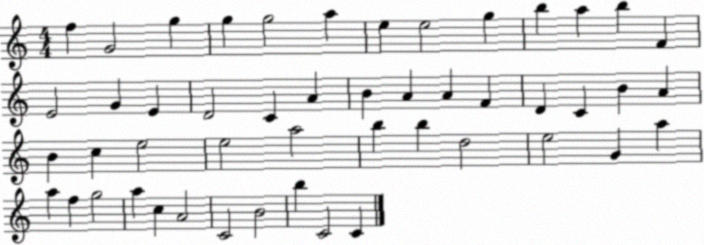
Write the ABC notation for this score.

X:1
T:
M:4/4
L:1/8
K:C
f2 G4 g2 | g2 g4 a2 | e2 e4 g2 | b2 a2 b2 F2 |
E4 G2 E2 | D4 C2 A2 | B2 A2 A2 F2 | D2 C2 B2 A2 |
B2 c2 e4 | e4 a4 | b2 b2 d4 | e4 G2 a2 |
a2 f2 g4 | a2 c2 A4 | C4 B4 | b2 C4 C2 |]